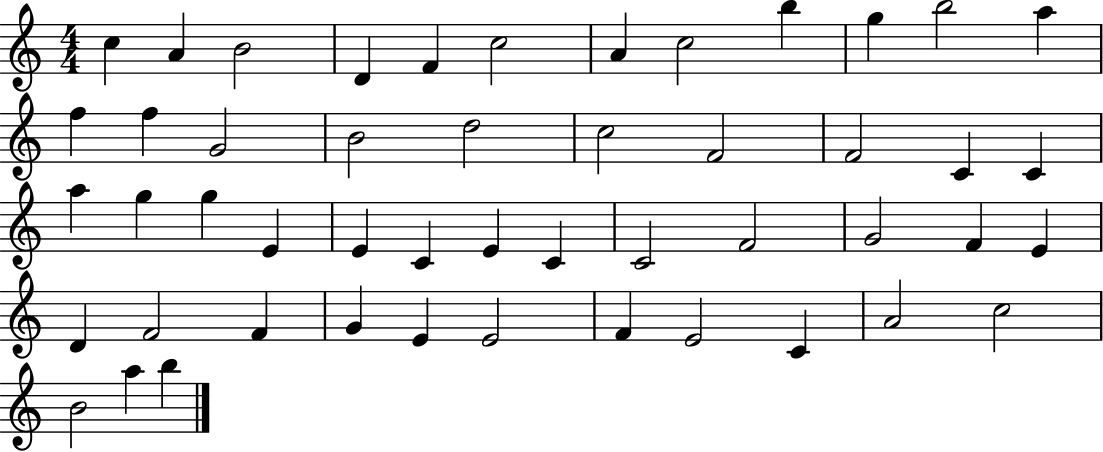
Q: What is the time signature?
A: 4/4